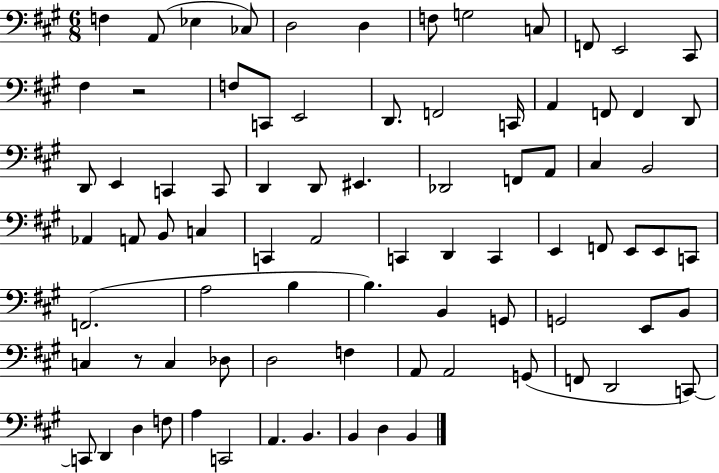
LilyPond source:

{
  \clef bass
  \numericTimeSignature
  \time 6/8
  \key a \major
  f4 a,8( ees4 ces8) | d2 d4 | f8 g2 c8 | f,8 e,2 cis,8 | \break fis4 r2 | f8 c,8 e,2 | d,8. f,2 c,16 | a,4 f,8 f,4 d,8 | \break d,8 e,4 c,4 c,8 | d,4 d,8 eis,4. | des,2 f,8 a,8 | cis4 b,2 | \break aes,4 a,8 b,8 c4 | c,4 a,2 | c,4 d,4 c,4 | e,4 f,8 e,8 e,8 c,8 | \break f,2.( | a2 b4 | b4.) b,4 g,8 | g,2 e,8 b,8 | \break c4 r8 c4 des8 | d2 f4 | a,8 a,2 g,8( | f,8 d,2 c,8~) | \break c,8 d,4 d4 f8 | a4 c,2 | a,4. b,4. | b,4 d4 b,4 | \break \bar "|."
}